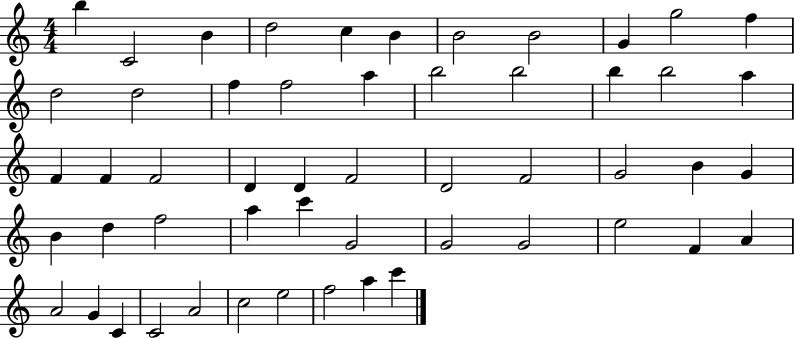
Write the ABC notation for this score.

X:1
T:
M:4/4
L:1/8
K:C
b2 C4 B2 | d4 c2 B2 | B4 B4 | G2 g4 f2 |
d4 d4 | f2 f4 a2 | b4 b4 | b2 b4 a2 |
F2 F2 F4 | D2 D2 F4 | D4 F4 | G4 B2 G2 |
B2 d2 f4 | a2 c'2 G4 | G4 G4 | e4 F2 A2 |
A4 G2 C2 | C4 A4 | c4 e4 | f4 a2 c'2 |]